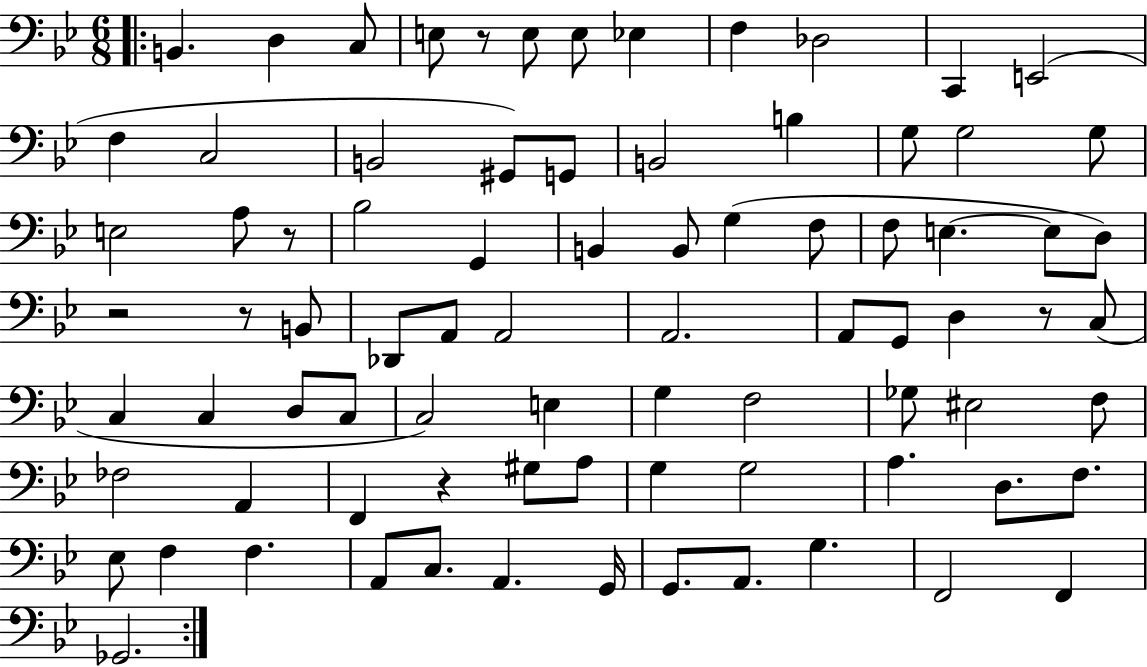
X:1
T:
M:6/8
L:1/8
K:Bb clef=bass
|: =B,,3 D,2 C, | =E, z =E, =E, _E,2 | F,2 _D,4 | C,,2 (=E,,4 |
F,2 C,4 | =B,,4 ^G,,) =G,, | =B,,4 =B,2 | G, G,4 G, |
=E,4 A, z | B,4 G,,2 | =B,,2 =B,, (G,2 F, | F, =E,3- =E, D,) |
z4 z =B,, | _D,, A,, A,,4 | A,,6 | A,, G,, D,2 z (C, |
C,2 C,2 D, C, | C,4) =E,2 | G,2 F,4 | _G, ^E,4 F, |
_F,4 A,,2 | F,,2 z2 ^G, A, | G,2 G,4 | A,3 D,3/2 F,3/2 |
E, F,2 F,3 | A,, C,3/2 A,,3 G,,/2 | G,,3/2 A,,3/2 G,3 | F,,4 F,,2 |
_G,,6 :|